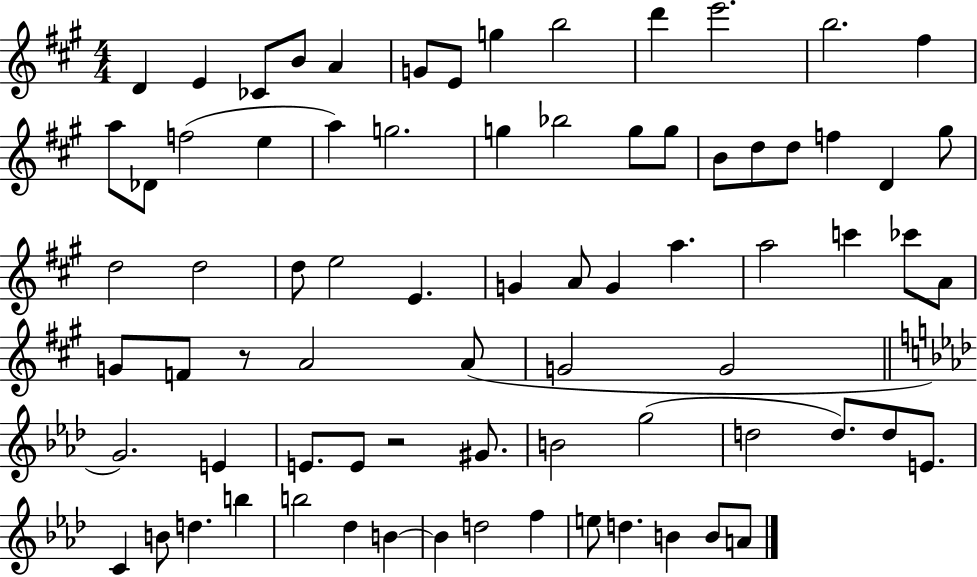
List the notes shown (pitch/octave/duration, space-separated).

D4/q E4/q Cb4/e B4/e A4/q G4/e E4/e G5/q B5/h D6/q E6/h. B5/h. F#5/q A5/e Db4/e F5/h E5/q A5/q G5/h. G5/q Bb5/h G5/e G5/e B4/e D5/e D5/e F5/q D4/q G#5/e D5/h D5/h D5/e E5/h E4/q. G4/q A4/e G4/q A5/q. A5/h C6/q Cb6/e A4/e G4/e F4/e R/e A4/h A4/e G4/h G4/h G4/h. E4/q E4/e. E4/e R/h G#4/e. B4/h G5/h D5/h D5/e. D5/e E4/e. C4/q B4/e D5/q. B5/q B5/h Db5/q B4/q B4/q D5/h F5/q E5/e D5/q. B4/q B4/e A4/e